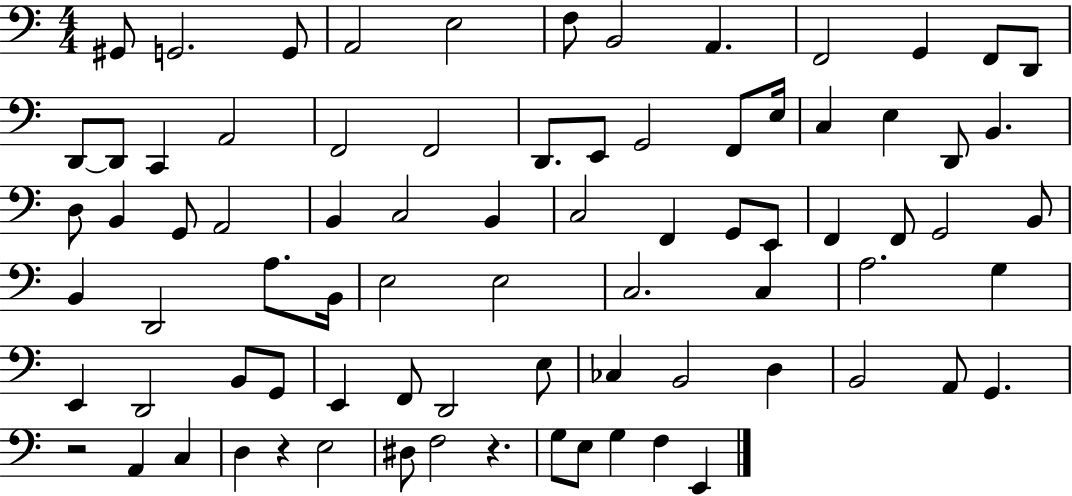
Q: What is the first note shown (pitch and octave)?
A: G#2